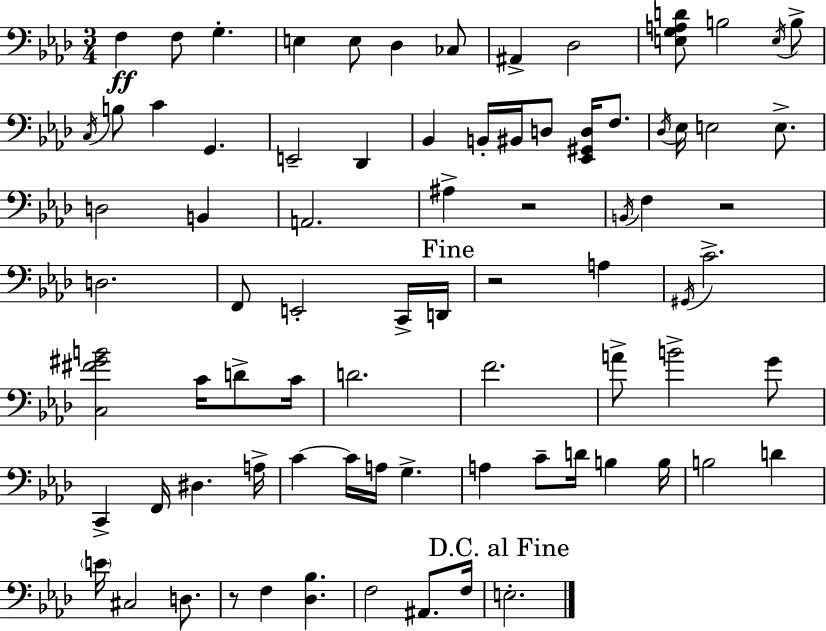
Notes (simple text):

F3/q F3/e G3/q. E3/q E3/e Db3/q Cb3/e A#2/q Db3/h [E3,G3,A3,D4]/e B3/h {E3/s} B3/e {C3/s} B3/e C4/q G2/q. E2/h Db2/q Bb2/q B2/s B#2/s D3/e [Eb2,G#2,D3]/s F3/e. {Db3/s} Eb3/s E3/h E3/e. D3/h B2/q A2/h. A#3/q R/h {B2/s} F3/q R/h D3/h. F2/e E2/h C2/s D2/s R/h A3/q {G#2/s} C4/h. [C3,F#4,G#4,B4]/h C4/s D4/e C4/s D4/h. F4/h. A4/e B4/h G4/e C2/q F2/s D#3/q. A3/s C4/q C4/s A3/s G3/q. A3/q C4/e D4/s B3/q B3/s B3/h D4/q E4/s C#3/h D3/e. R/e F3/q [Db3,Bb3]/q. F3/h A#2/e. F3/s E3/h.